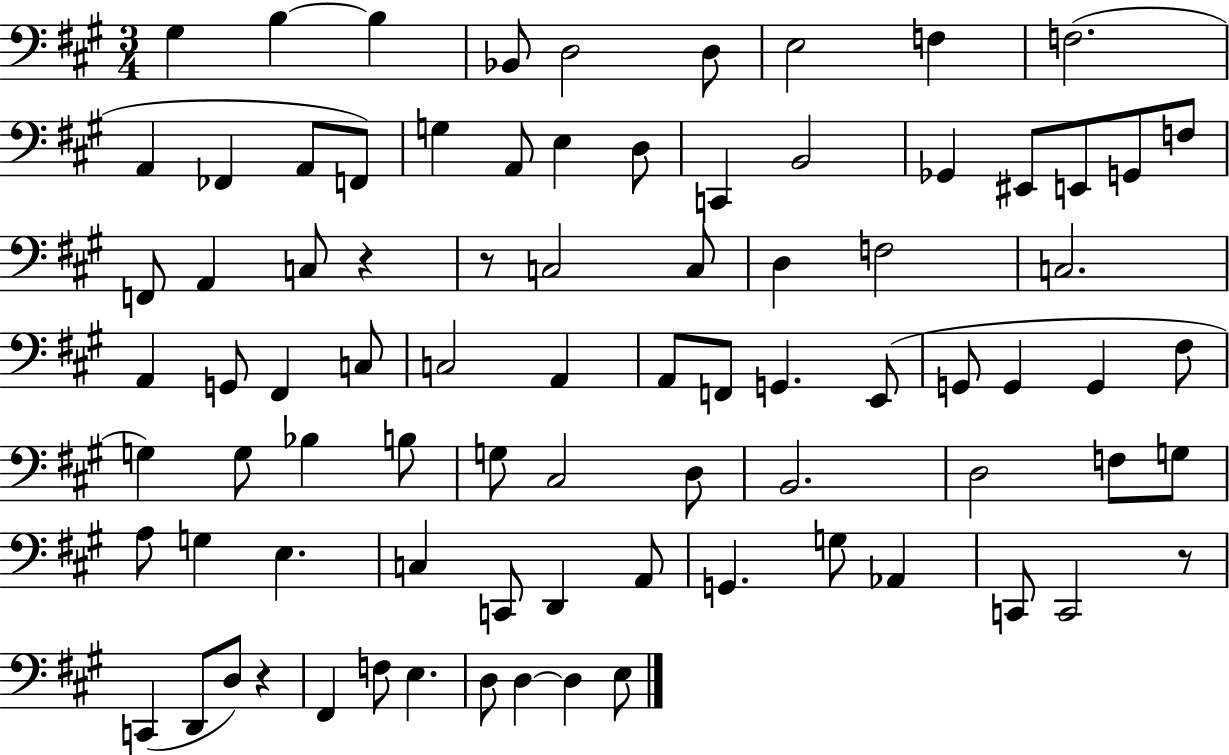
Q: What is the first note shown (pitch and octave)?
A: G#3